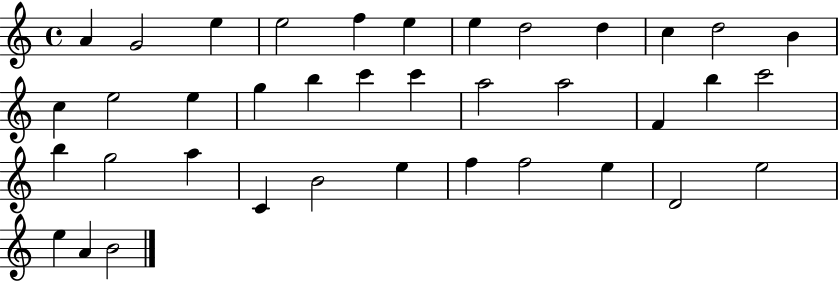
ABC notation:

X:1
T:
M:C
L:1/8
K:C
A2 G4 e2 | e4 f2 e2 | e2 d4 d2 | c2 d4 B2 |
c2 e4 e2 | g2 b2 c'2 c'2 | a4 a4 | F2 b2 c'4 |
b2 g4 a2 | C2 B4 e2 | f2 f4 e2 | D4 e4 |
e2 A2 B4 |]